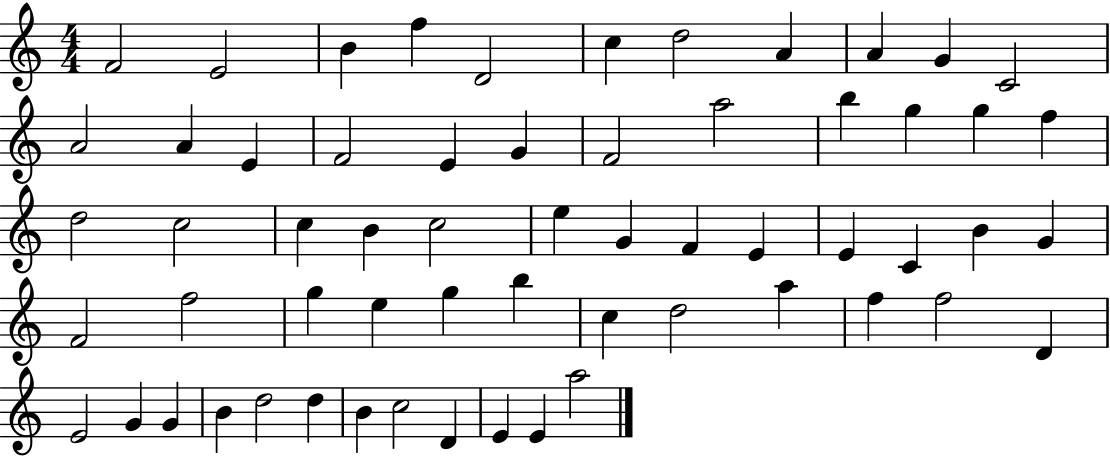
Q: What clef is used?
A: treble